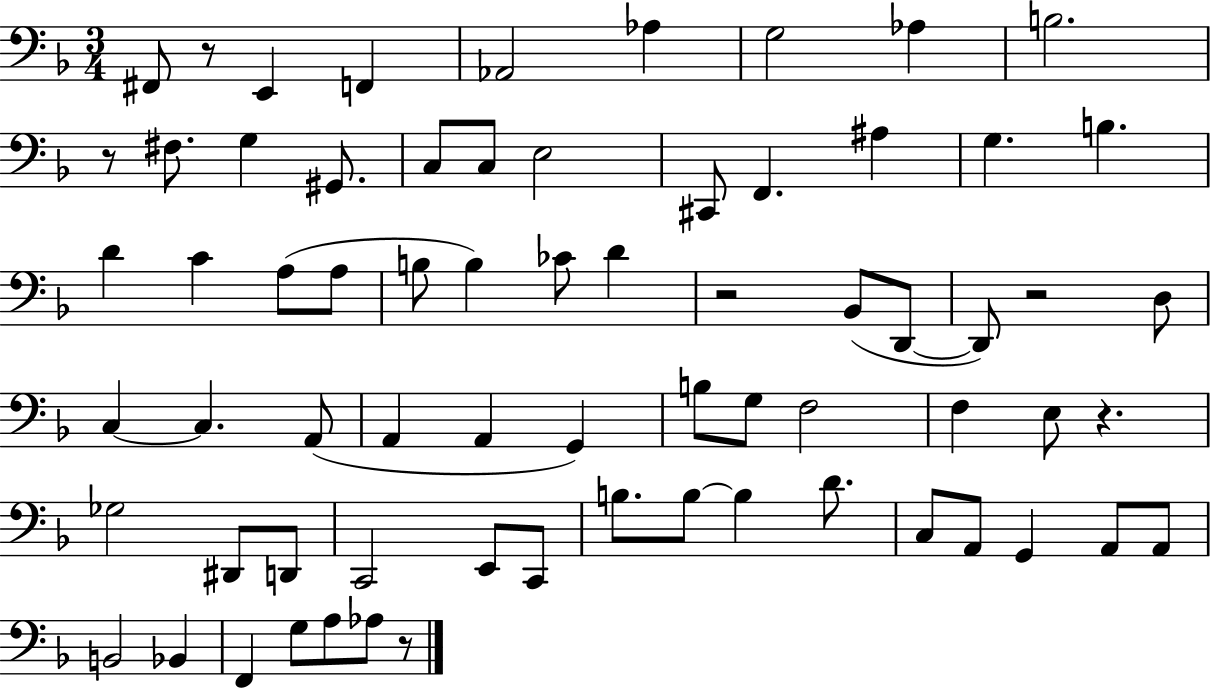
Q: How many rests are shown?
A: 6